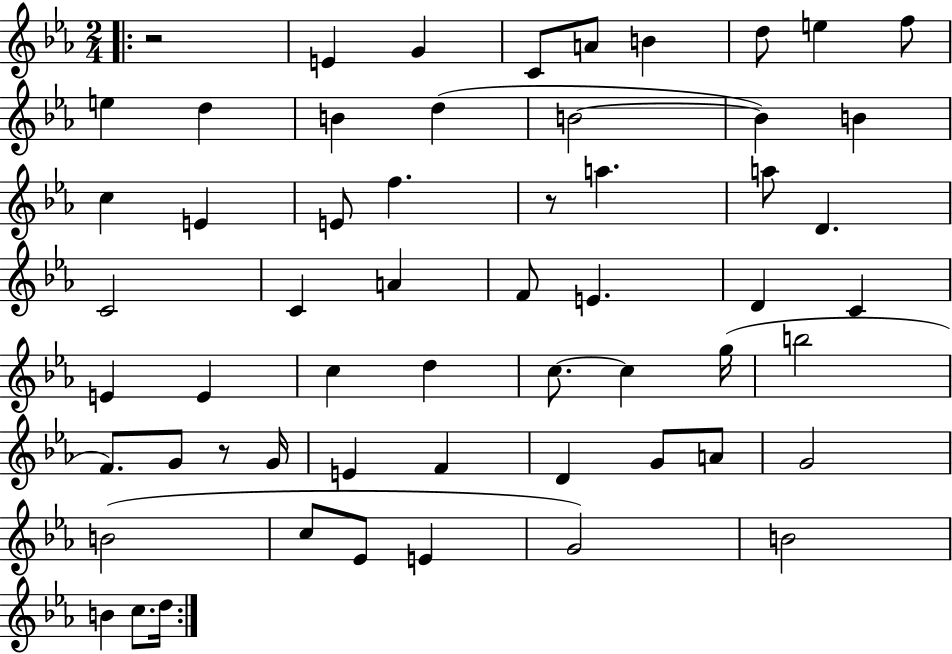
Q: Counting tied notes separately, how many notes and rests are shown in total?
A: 58